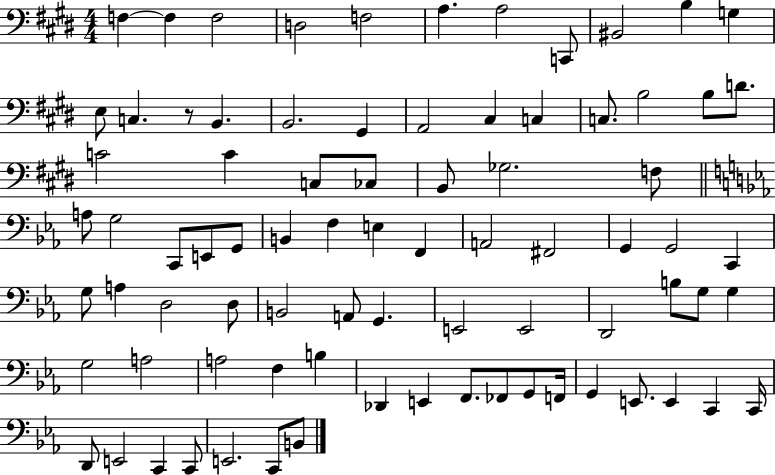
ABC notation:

X:1
T:
M:4/4
L:1/8
K:E clef=bass
=F,2- =F,2 =F,4 | =D,4 =F,4 | A,3 A,4 =C,, | ^B,,4 =B,2 =G,2 |
E, =C,3 z B,,3 | B,,6 G,,2 | A,,4 C,2 =C,2 | =C,3/2 B,4 B, =D3/2 |
=C4 =C2 =C, _C, | B,, _G,6 =F, ||
K:Eb clef=bass
=A, G,4 C,, =E,, G,, | =B,,2 F,2 =E,2 F,,2 | =A,,4 ^F,,4 | G,,2 G,,4 C,,2 |
G, =A,2 D,4 D, | =B,,4 =A,, G,,3 | =E,,4 =E,,4 | D,,4 =B, G, G,2 |
G,4 =A,4 | =A,4 F,2 =B,2 | _D,,2 =E,,2 F,,3/2 _F,, G,, =F,,/2 | G,,2 =E,,3/2 =E,,2 C,,2 C,,/2 |
D,, =E,,4 C,,2 C,, | =E,,6 C,, =B,, |]